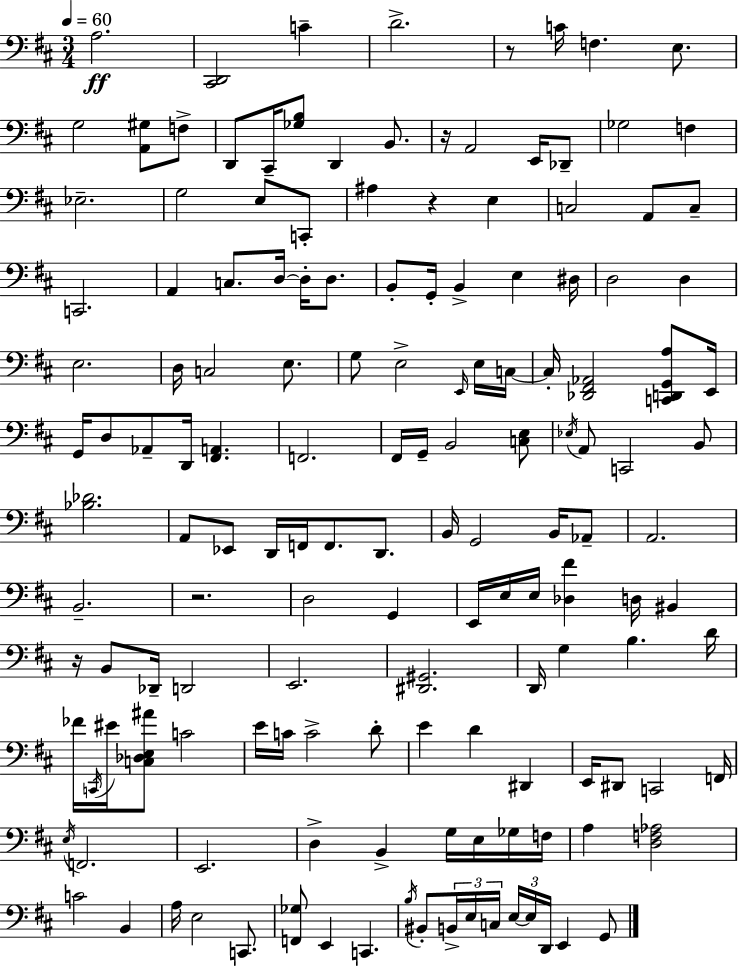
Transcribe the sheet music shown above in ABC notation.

X:1
T:
M:3/4
L:1/8
Q:1/4=60
K:D clef=bass
!ff!A,6 | [C,,D,,]4 !tenuto!=C2 | !accent!D6 | z =C/2 =F,3 E,3/2 |
G,4 [A,,^G,] !accent!=F, | D,, !tenuto!C,,/2 [_G,B,] D,,2 B,,3/2 | z/2 A,,4 E,,/2 !tenuto!_D,, | _G,4 =F,2 |
!tenuto!_E,6 | G,4 E, .=C,, | ^A,2 z2 E,2 | =C,4 A,, !tenuto!=C, |
=C,,6 | A,,2 =C,3/2 D,/2- .D,/2 D,3/2 | .B,, .G,,/2 !accent!B,,2 E,2 ^D,/2 | D,4 D,2 |
E,6 | D,/2 =C,4 E,3/2 | G, !accent!E,4 {E,,/2} E,/2 =C,/2- | .=C,/2 [_D,,F,,_A,,]4 [=C,,=D,,G,,=A,] E,,/2 |
G,,/2 D, !tenuto!_A,, D,,/2 [F,,=A,,]3 | =F,,6 | F,,/2 !tenuto!G,,/2 B,,4 [=C,E,] | {/_E,/2} A,, =C,,4 B,, |
[_B,_D]6 | A,, _E,, D,,/2 =F,,/2 =F,,3/2 D,,3/2 | B,,/2 G,,4 B,,/2 !tenuto!_A,, | A,,6 |
!tenuto!B,,6 | z6 | D,4 G,,2 | E,,/2 E,/2 E,/2 [_D,F]2 =D,/2 ^B,,2 |
z/2 B,, !tenuto!_D,,/2 =D,,4 | E,,6 | [^D,,^G,,]6 | D,,/2 G,2 B,3 D/2 |
_F/2 {/=C,,/2} ^E/2 [=C,_D,=E,^A] =C4 | E/2 =C/2 !accent!=C4 .D | E2 D2 ^D,,2 | E,,/2 ^D,, =C,,4 =F,,/2 |
{/E,/2} =F,,6 | E,,6 | !accent!D,2 !accent!B,,2 G,/2 E,/2 _G,/2 =F,/2 | A,2 [D,=F,_A,]4 |
=C4 B,,2 | A,/2 E,4 =C,,3/2 | [=F,,_G,] E,,2 =C,,3 | {/B,/2} .^B,, (3!accent!=B,,/2 E,/2 =C,/2 (3E,/2- E,/2 D,,/2 E,,2 G,, |]